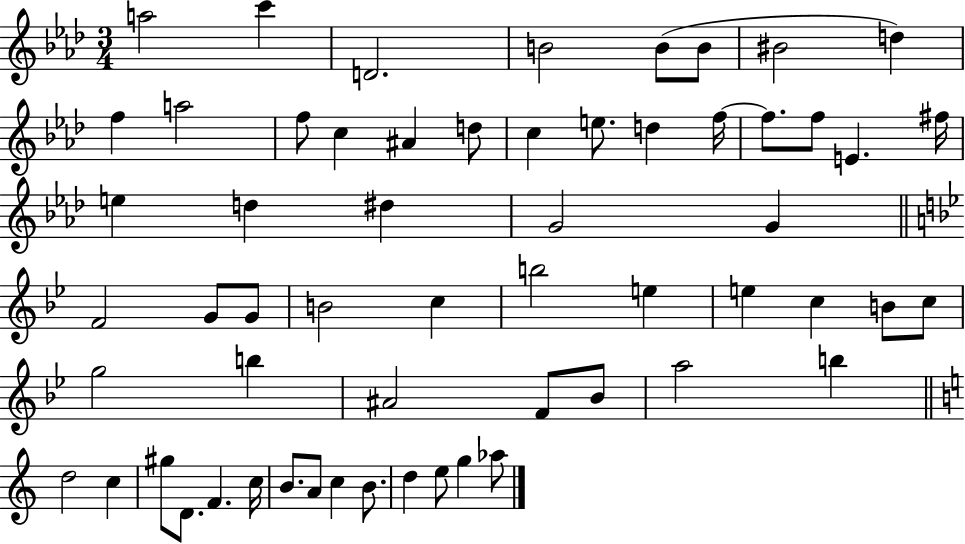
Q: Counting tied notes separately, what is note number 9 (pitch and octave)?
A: F5